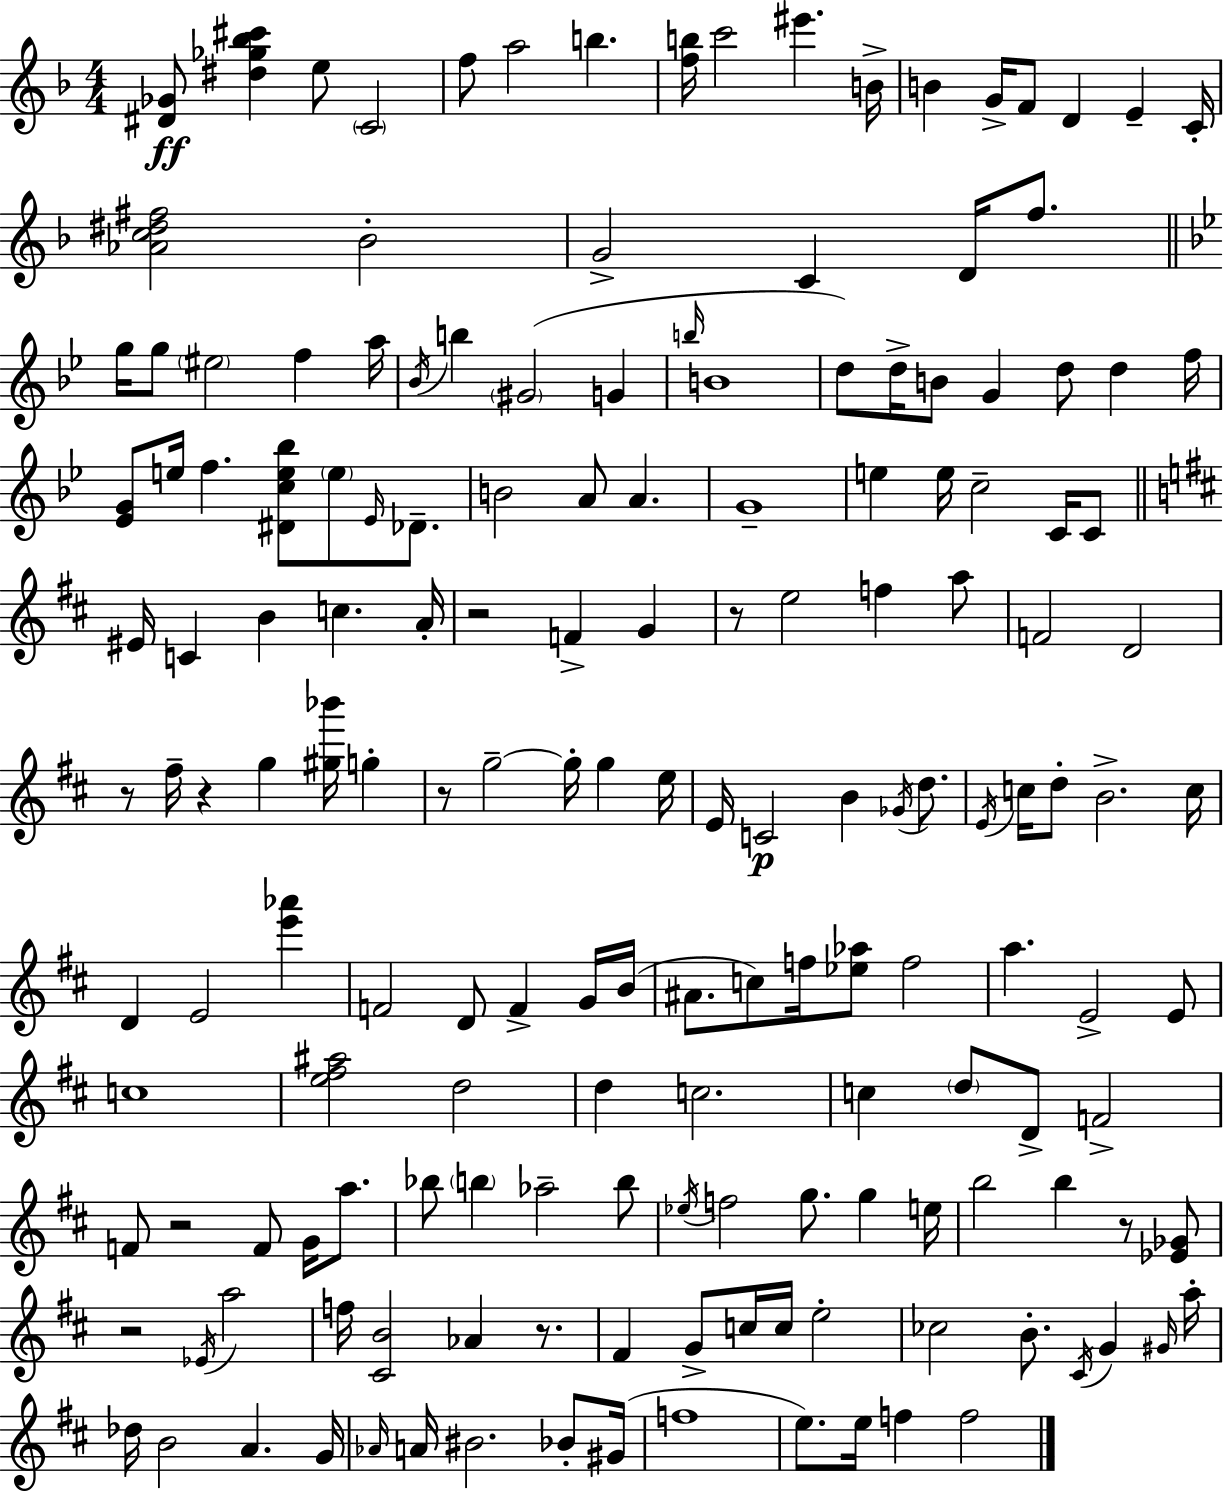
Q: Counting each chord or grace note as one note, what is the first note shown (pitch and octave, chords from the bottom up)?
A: [D#4,Gb4]